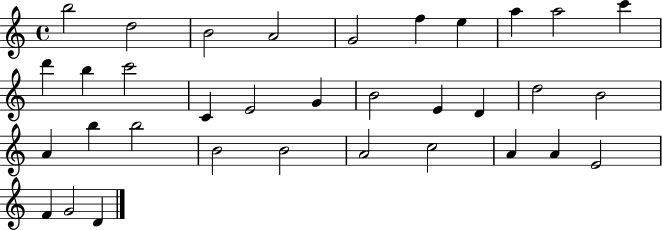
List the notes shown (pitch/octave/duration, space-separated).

B5/h D5/h B4/h A4/h G4/h F5/q E5/q A5/q A5/h C6/q D6/q B5/q C6/h C4/q E4/h G4/q B4/h E4/q D4/q D5/h B4/h A4/q B5/q B5/h B4/h B4/h A4/h C5/h A4/q A4/q E4/h F4/q G4/h D4/q